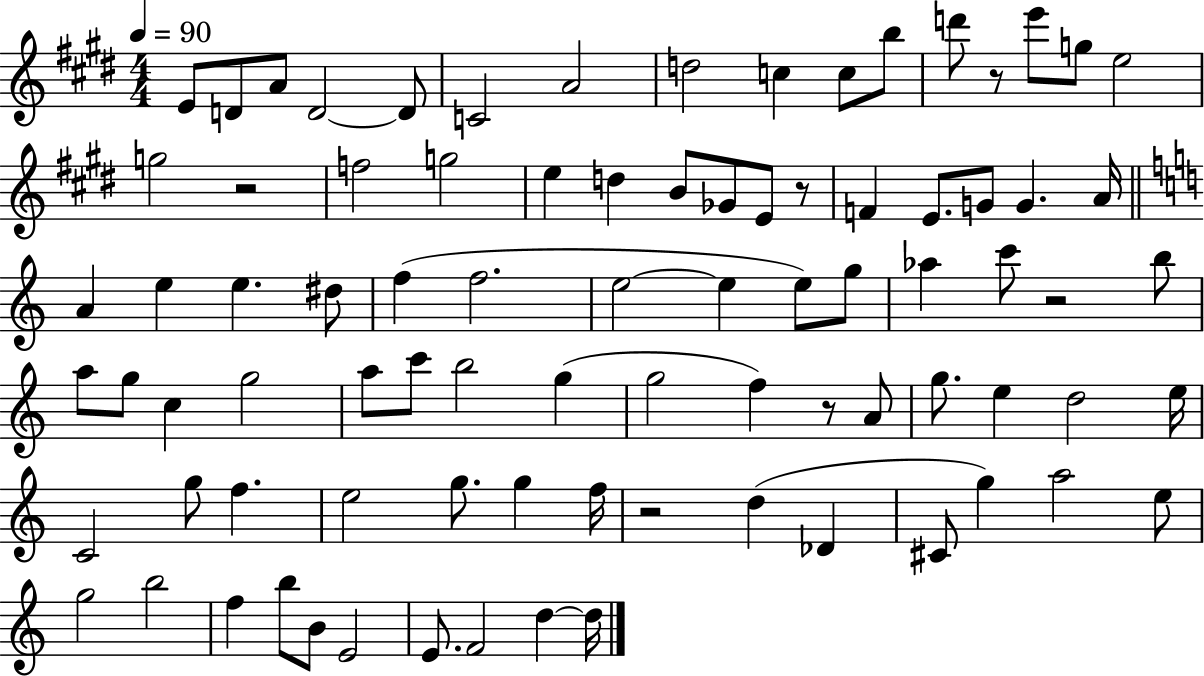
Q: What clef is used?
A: treble